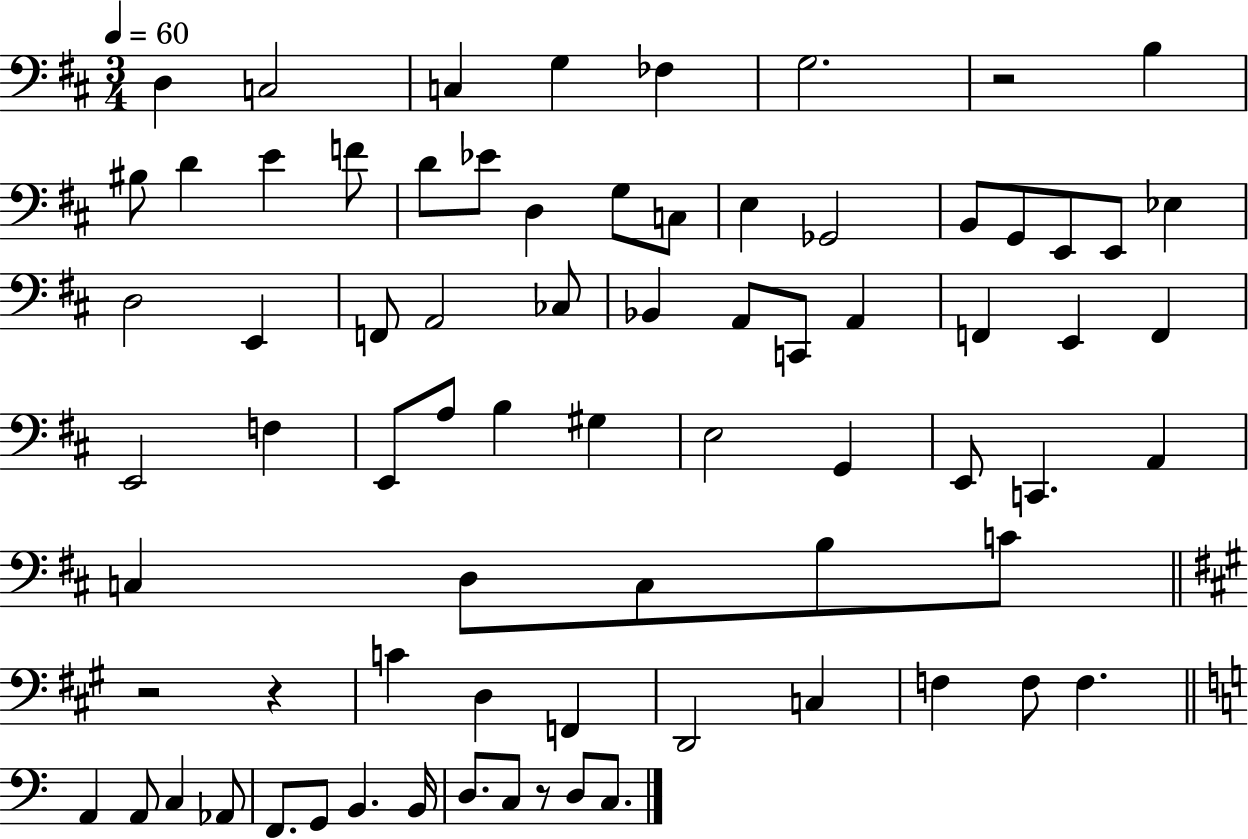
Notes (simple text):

D3/q C3/h C3/q G3/q Fb3/q G3/h. R/h B3/q B#3/e D4/q E4/q F4/e D4/e Eb4/e D3/q G3/e C3/e E3/q Gb2/h B2/e G2/e E2/e E2/e Eb3/q D3/h E2/q F2/e A2/h Cb3/e Bb2/q A2/e C2/e A2/q F2/q E2/q F2/q E2/h F3/q E2/e A3/e B3/q G#3/q E3/h G2/q E2/e C2/q. A2/q C3/q D3/e C3/e B3/e C4/e R/h R/q C4/q D3/q F2/q D2/h C3/q F3/q F3/e F3/q. A2/q A2/e C3/q Ab2/e F2/e. G2/e B2/q. B2/s D3/e. C3/e R/e D3/e C3/e.